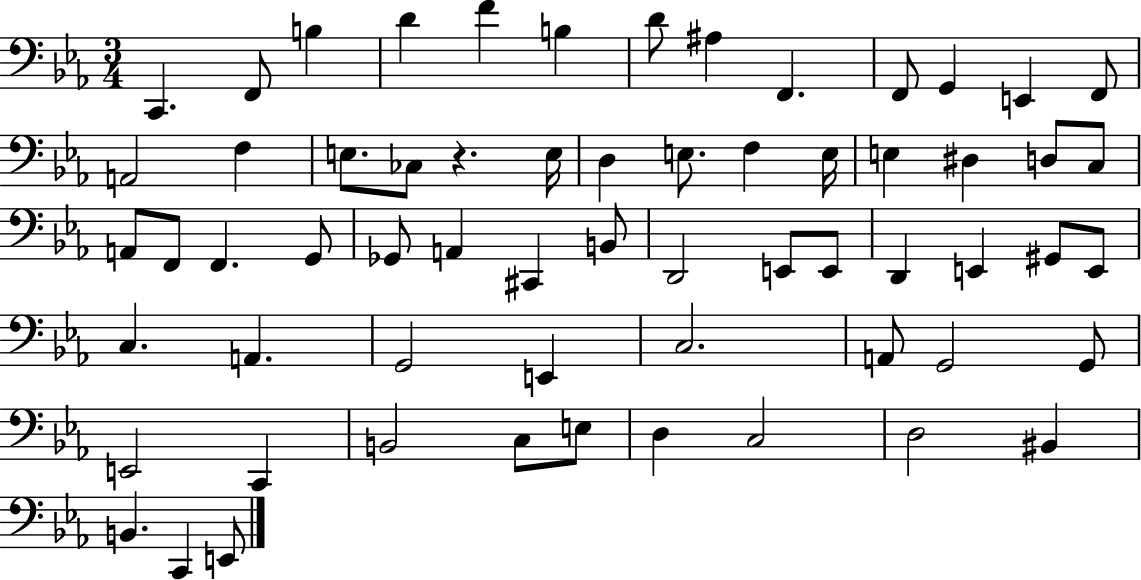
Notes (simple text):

C2/q. F2/e B3/q D4/q F4/q B3/q D4/e A#3/q F2/q. F2/e G2/q E2/q F2/e A2/h F3/q E3/e. Cb3/e R/q. E3/s D3/q E3/e. F3/q E3/s E3/q D#3/q D3/e C3/e A2/e F2/e F2/q. G2/e Gb2/e A2/q C#2/q B2/e D2/h E2/e E2/e D2/q E2/q G#2/e E2/e C3/q. A2/q. G2/h E2/q C3/h. A2/e G2/h G2/e E2/h C2/q B2/h C3/e E3/e D3/q C3/h D3/h B#2/q B2/q. C2/q E2/e